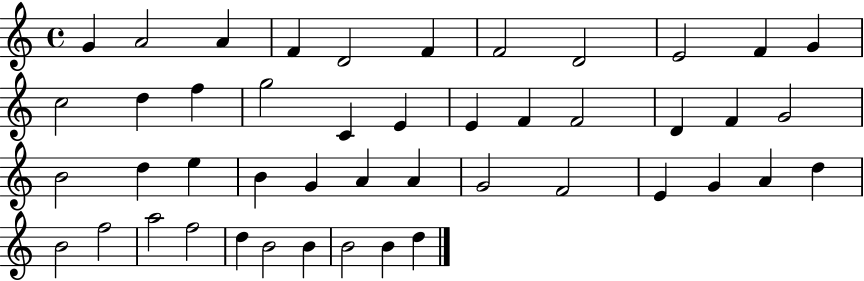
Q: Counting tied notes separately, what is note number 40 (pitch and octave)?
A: F5